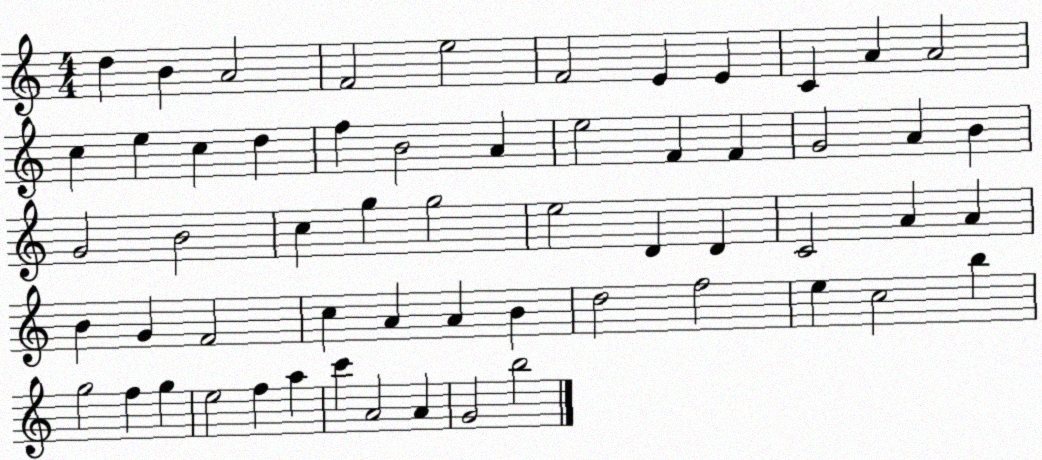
X:1
T:
M:4/4
L:1/8
K:C
d2 B2 A4 | F4 e4 | F4 E2 E2 | C2 A2 A4 |
c2 e2 c2 d2 | f2 B4 A2 | e4 F2 F2 | G4 A2 B2 |
G4 B4 | c2 g2 g4 | e4 D2 D2 | C4 A2 A2 |
B2 G2 F4 | c2 A2 A2 B2 | d4 f4 | e2 c4 b2 |
g4 f2 g2 | e4 f2 a2 | c'2 A4 A2 | G4 b4 |]